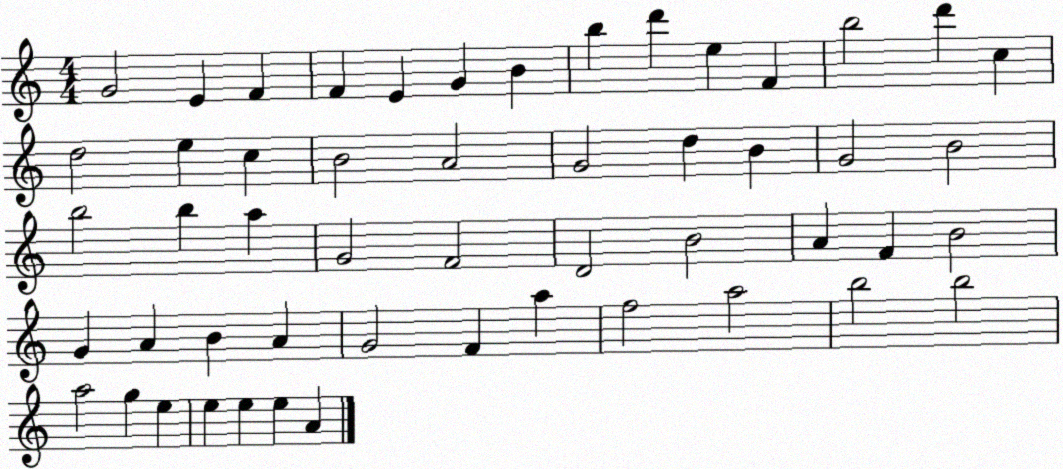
X:1
T:
M:4/4
L:1/8
K:C
G4 E2 F2 | F2 E2 G2 B2 | b2 d'2 e2 F2 | b4 d'2 c2 |
d4 e2 c2 | B4 A4 | G4 d2 B2 | G4 B4 |
b4 b2 a2 | G4 F4 | D4 B4 | A2 F2 B4 |
G2 A2 B2 A2 | G4 F2 a2 | f4 a4 | b4 b4 |
a4 g2 e2 | e2 e2 e2 A2 |]